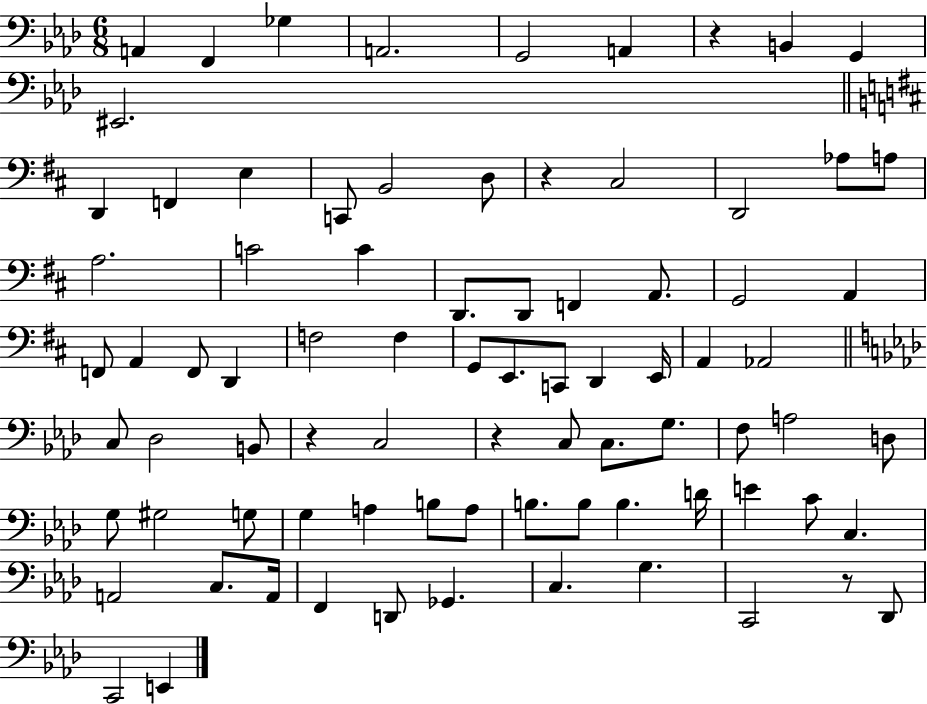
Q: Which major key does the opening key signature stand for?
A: Ab major